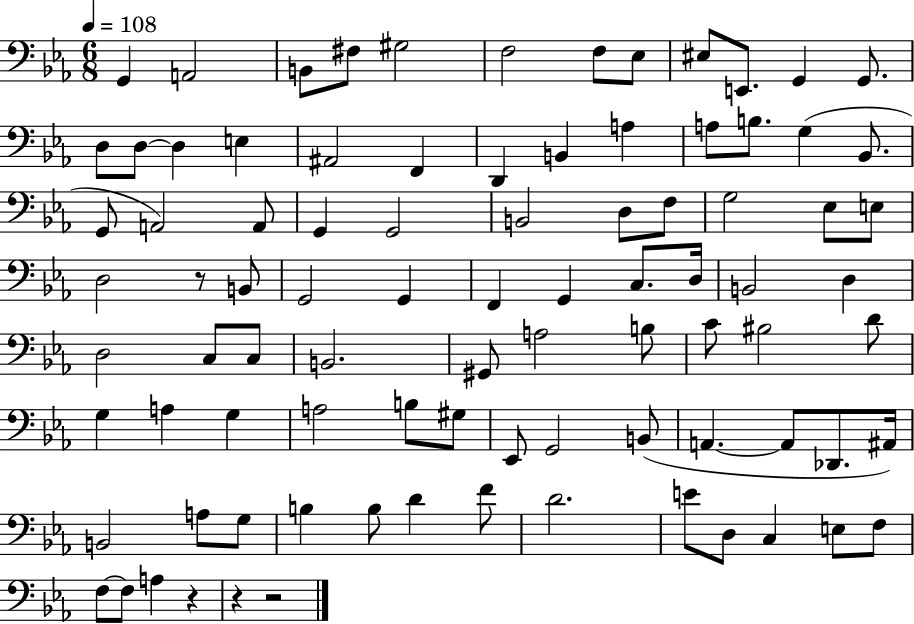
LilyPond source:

{
  \clef bass
  \numericTimeSignature
  \time 6/8
  \key ees \major
  \tempo 4 = 108
  g,4 a,2 | b,8 fis8 gis2 | f2 f8 ees8 | eis8 e,8. g,4 g,8. | \break d8 d8~ d4 e4 | ais,2 f,4 | d,4 b,4 a4 | a8 b8. g4( bes,8. | \break g,8 a,2) a,8 | g,4 g,2 | b,2 d8 f8 | g2 ees8 e8 | \break d2 r8 b,8 | g,2 g,4 | f,4 g,4 c8. d16 | b,2 d4 | \break d2 c8 c8 | b,2. | gis,8 a2 b8 | c'8 bis2 d'8 | \break g4 a4 g4 | a2 b8 gis8 | ees,8 g,2 b,8( | a,4.~ a,8 des,8. ais,16) | \break b,2 a8 g8 | b4 b8 d'4 f'8 | d'2. | e'8 d8 c4 e8 f8 | \break f8~ f8 a4 r4 | r4 r2 | \bar "|."
}